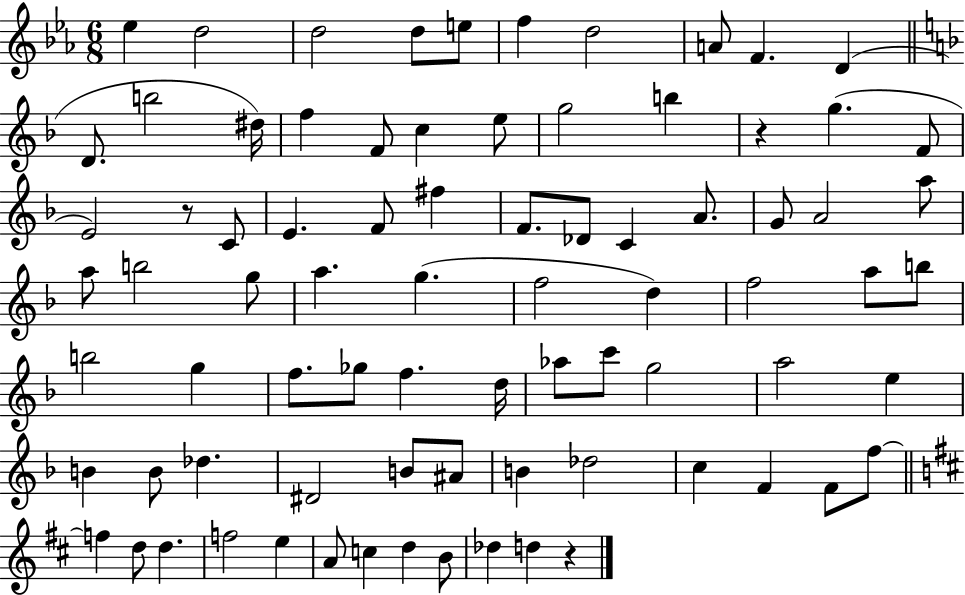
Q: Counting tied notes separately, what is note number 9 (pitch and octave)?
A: F4